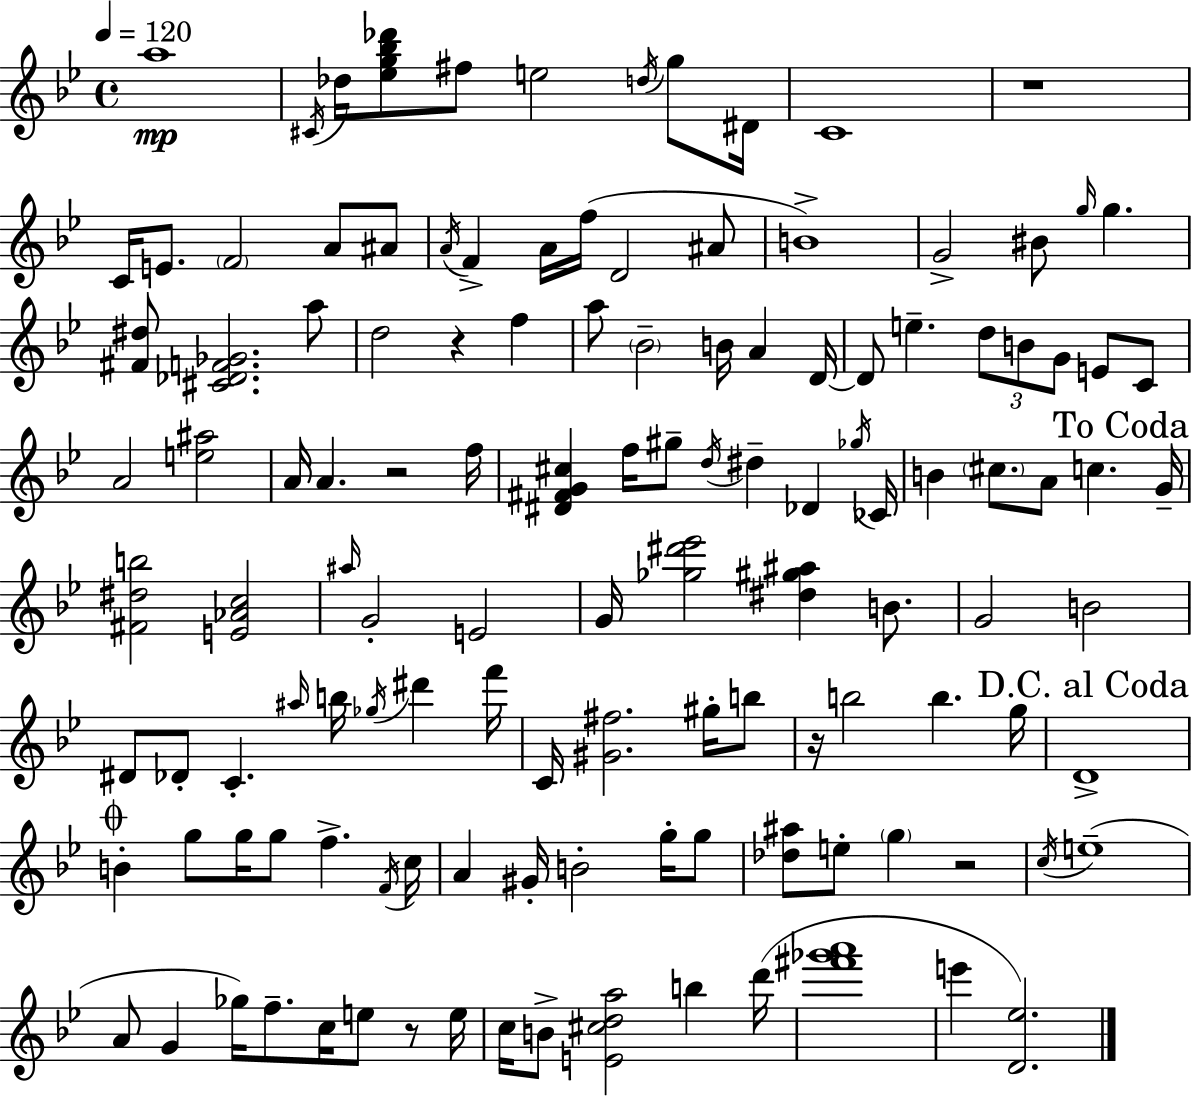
{
  \clef treble
  \time 4/4
  \defaultTimeSignature
  \key g \minor
  \tempo 4 = 120
  a''1\mp | \acciaccatura { cis'16 } des''16 <ees'' g'' bes'' des'''>8 fis''8 e''2 \acciaccatura { d''16 } g''8 dis'16 | c'1 | r1 | \break c'16 e'8. \parenthesize f'2 a'8 ais'8 | \acciaccatura { a'16 } f'4-> a'16 f''16( d'2 ais'8 | b'1->) | g'2-> bis'8 \grace { g''16 } g''4. | \break <fis' dis''>8 <cis' des' f' ges'>2. a''8 | d''2 r4 f''4 | a''8 \parenthesize bes'2-- b'16 a'4 d'16~ | d'8 e''4.-- \tuplet 3/2 { d''8 b'8 g'8 } e'8 c'8 | \break a'2 <e'' ais''>2 | a'16 a'4. r2 f''16 | <dis' fis' g' cis''>4 f''16 gis''8-- \acciaccatura { d''16 } dis''4-- des'4 \acciaccatura { ges''16 } ces'16 | b'4 \parenthesize cis''8. a'8 c''4. g'16-- | \break \once \override Score.RehearsalMark.break-visibility = #begin-of-line-invisible \once \override Score.RehearsalMark.self-alignment-X = #RIGHT \mark "To Coda" <fis' dis'' b''>2 <e' aes' c''>2 | \grace { ais''16 } g'2-. e'2 | g'16 <ges'' dis''' ees'''>2 <dis'' gis'' ais''>4 b'8. | g'2 b'2 | \break dis'8 des'8-. c'4.-. \grace { ais''16 } b''16 \acciaccatura { ges''16 } dis'''4 f'''16 | c'16 <gis' fis''>2. gis''16-. b''8 | r16 b''2 b''4. g''16 | d'1-> | \break \once \override Score.RehearsalMark.break-visibility = #begin-of-line-invisible \once \override Score.RehearsalMark.self-alignment-X = #RIGHT \mark "D.C. al Coda" <>^\markup { \musicglyph "scripts.coda" } b'4-. g''8 g''16 g''8 f''4.-> \acciaccatura { f'16 } c''16 | a'4 gis'16-. b'2-. g''16-. g''8 | <des'' ais''>8 e''8-. \parenthesize g''4 r2 | \acciaccatura { c''16 } e''1--( | \break a'8 g'4 ges''16) f''8.-- c''16 e''8 r8 e''16 | c''16 b'8-> <e' cis'' d'' a''>2 b''4 d'''16( | <fis''' ges''' a'''>1 | e'''4 <d' ees''>2.) | \break \bar "|."
}